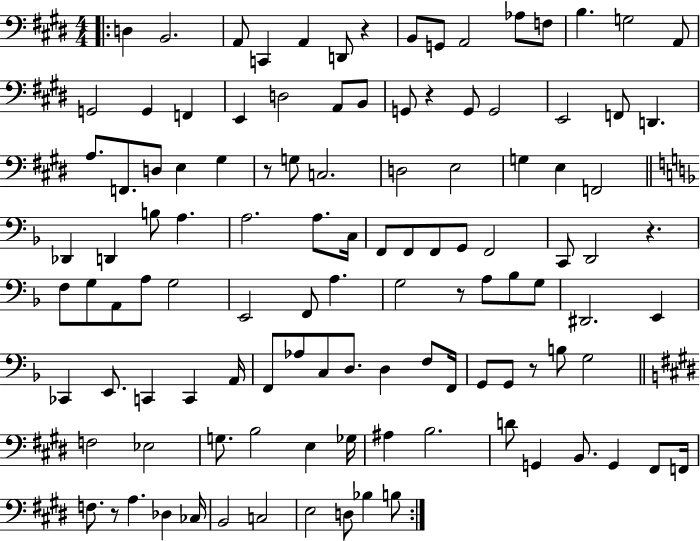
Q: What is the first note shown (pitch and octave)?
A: D3